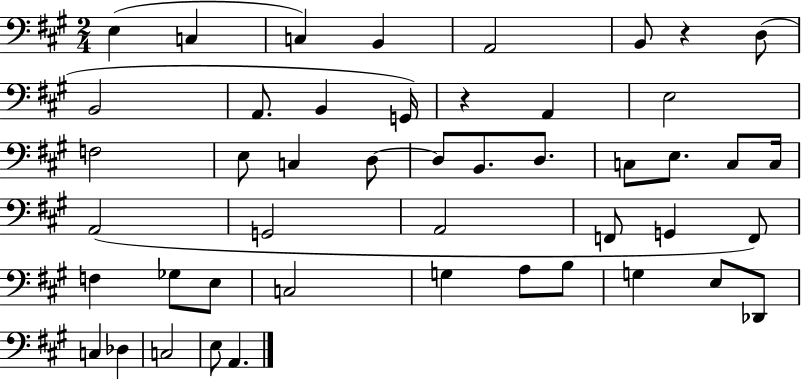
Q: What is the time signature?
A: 2/4